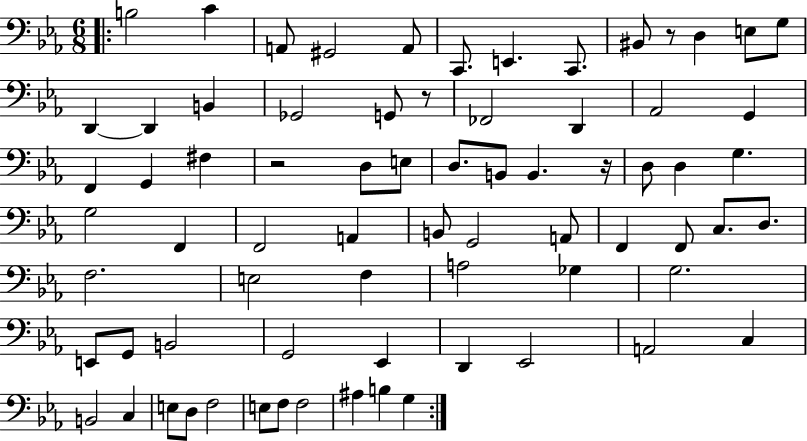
{
  \clef bass
  \numericTimeSignature
  \time 6/8
  \key ees \major
  \repeat volta 2 { \bar ".|:" b2 c'4 | a,8 gis,2 a,8 | c,8. e,4. c,8. | bis,8 r8 d4 e8 g8 | \break d,4~ d,4 b,4 | ges,2 g,8 r8 | fes,2 d,4 | aes,2 g,4 | \break f,4 g,4 fis4 | r2 d8 e8 | d8. b,8 b,4. r16 | d8 d4 g4. | \break g2 f,4 | f,2 a,4 | b,8 g,2 a,8 | f,4 f,8 c8. d8. | \break f2. | e2 f4 | a2 ges4 | g2. | \break e,8 g,8 b,2 | g,2 ees,4 | d,4 ees,2 | a,2 c4 | \break b,2 c4 | e8 d8 f2 | e8 f8 f2 | ais4 b4 g4 | \break }
}